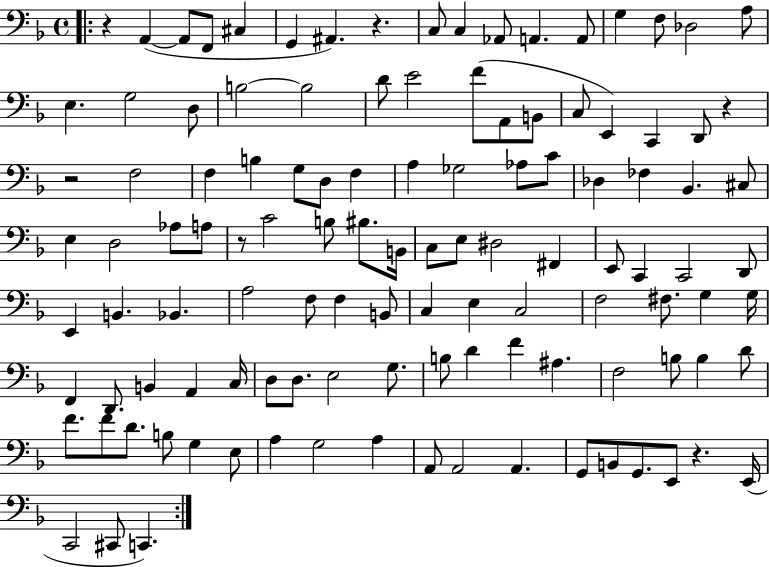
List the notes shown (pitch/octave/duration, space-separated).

R/q A2/q A2/e F2/e C#3/q G2/q A#2/q. R/q. C3/e C3/q Ab2/e A2/q. A2/e G3/q F3/e Db3/h A3/e E3/q. G3/h D3/e B3/h B3/h D4/e E4/h F4/e A2/e B2/e C3/e E2/q C2/q D2/e R/q R/h F3/h F3/q B3/q G3/e D3/e F3/q A3/q Gb3/h Ab3/e C4/e Db3/q Fb3/q Bb2/q. C#3/e E3/q D3/h Ab3/e A3/e R/e C4/h B3/e B#3/e. B2/s C3/e E3/e D#3/h F#2/q E2/e C2/q C2/h D2/e E2/q B2/q. Bb2/q. A3/h F3/e F3/q B2/e C3/q E3/q C3/h F3/h F#3/e. G3/q G3/s F2/q D2/e. B2/q A2/q C3/s D3/e D3/e. E3/h G3/e. B3/e D4/q F4/q A#3/q. F3/h B3/e B3/q D4/e F4/e. F4/e D4/e. B3/e G3/q E3/e A3/q G3/h A3/q A2/e A2/h A2/q. G2/e B2/e G2/e. E2/e R/q. E2/s C2/h C#2/e C2/q.